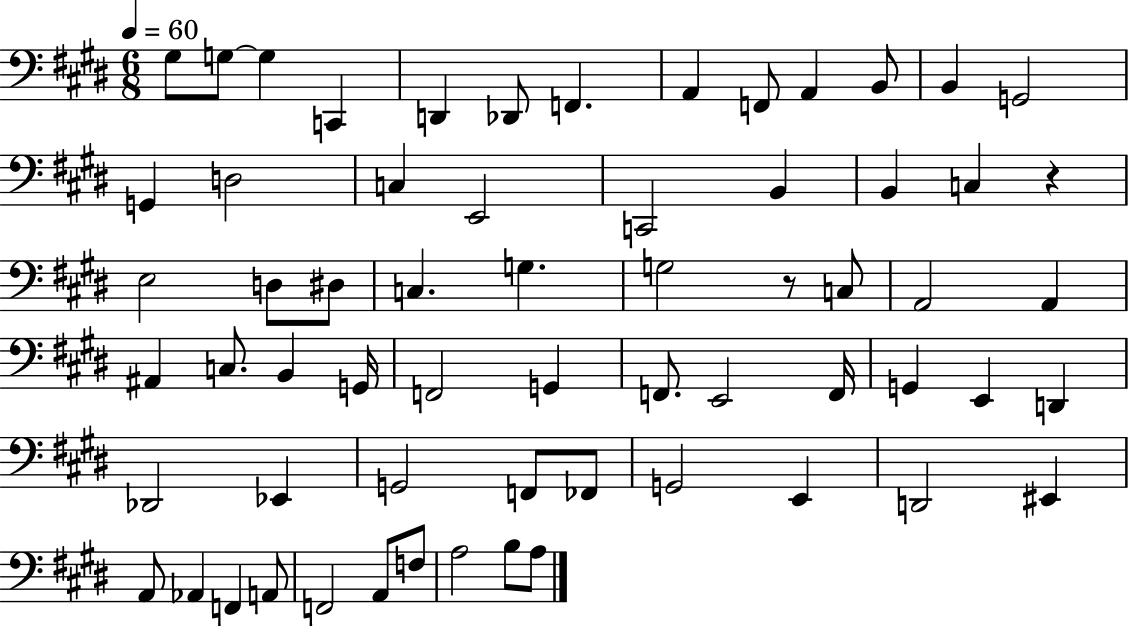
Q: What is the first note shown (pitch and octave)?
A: G#3